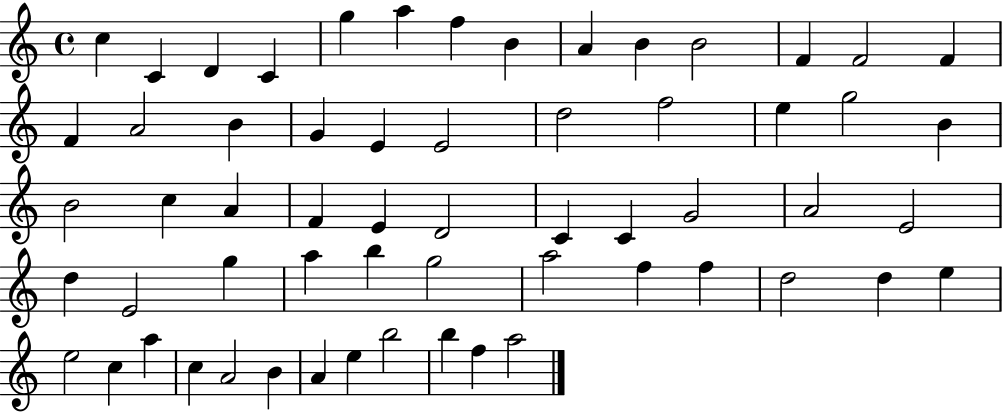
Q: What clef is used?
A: treble